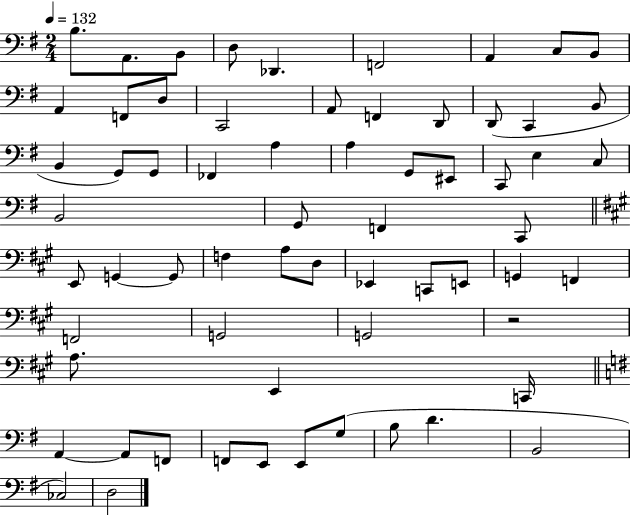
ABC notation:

X:1
T:
M:2/4
L:1/8
Q:1/4=132
K:G clef=bass
B,3/2 A,,3/2 B,, | D, _D,,3 | =F,,4 | A,,2 C, B,, |
A,,2 =F,, D, | C,,4 | A,, =F,,2 D,, | (D,, C,,2 B,, |
B,,2 G,,) G,, | _F,,2 A,2 | A,2 G,, ^E,, | C,, E,2 C, |
B,,4 | G,, =F,,2 C,, ||
K:A clef=bass
E,, =G,,2- =G,, | =F,2 A, D, | _E,,2 =C,, =E,, | =G,,2 =F,,2 |
=F,,4 | =G,,4 | =G,,4 | z4 |
A,3/2 E,,2 =C,,/2 ||
K:G clef=bass
A,,2- A,, =F,, | =F,, E,, E,, (G, | B, D3 | B,,4 |
_C,4) | D,4 |]